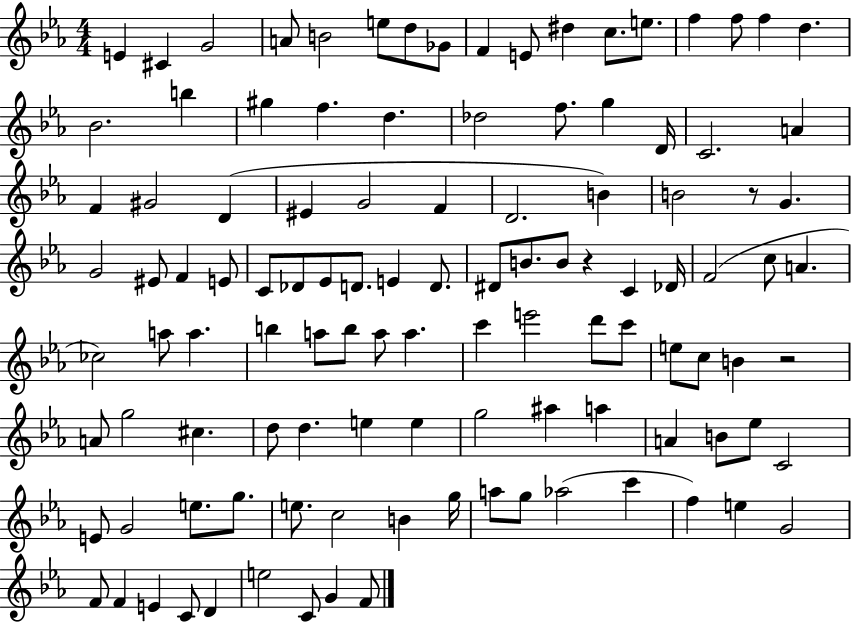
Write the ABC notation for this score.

X:1
T:
M:4/4
L:1/8
K:Eb
=E2 ^C2 G4 | =A =B4 =e d _G | F2 =E ^d2 c3/2 =e3/2 | f2 f f2 d3 |
B6 =b2 | ^g2 f3 d3 | _d4 f3/2 g2 =D/2 | C6 =A2 |
F2 ^G4 (D2 | ^E2 G4 F2 | D6 =B2) | =B4 z G3 |
G4 ^E F2 =E | C _D E =D3/2 =E2 =D3/2 | ^D =B3/2 =B z2 C2 _D/2 | (F4 c =A3 |
_c4) =a =a3 | =b2 =a =b =a =a3 | c'2 =e'4 d' c' | =e c =B2 z4 |
=A g4 ^c3 | d d3 =e2 =e2 | g4 ^a2 =a2 | =A2 =B e C4 |
=E G4 =e3/2 g3/2 | =e3/2 c4 =B2 g/2 | =a g (_a4 c'2 | f2) =e2 G4 |
F F2 =E2 C D2 | =e4 C G2 F |]